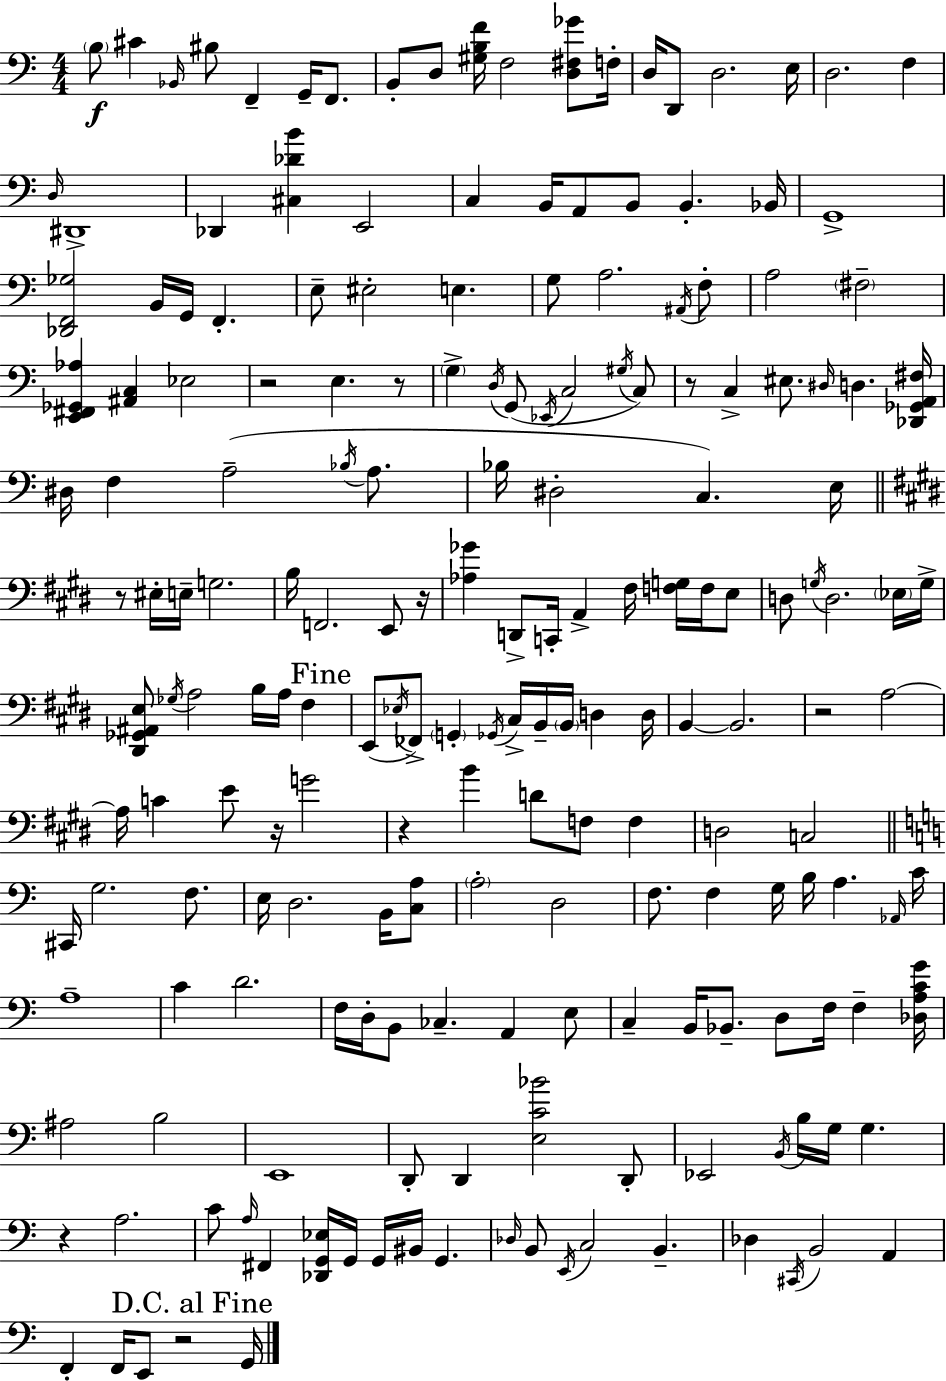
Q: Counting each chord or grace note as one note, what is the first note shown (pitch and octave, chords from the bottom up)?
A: B3